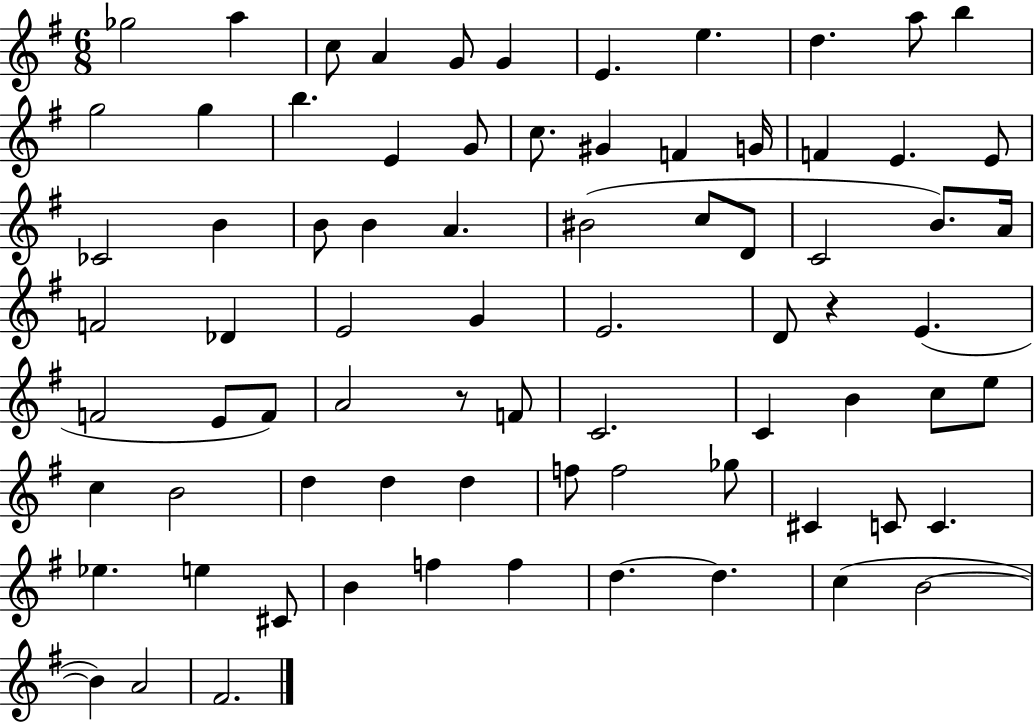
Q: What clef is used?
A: treble